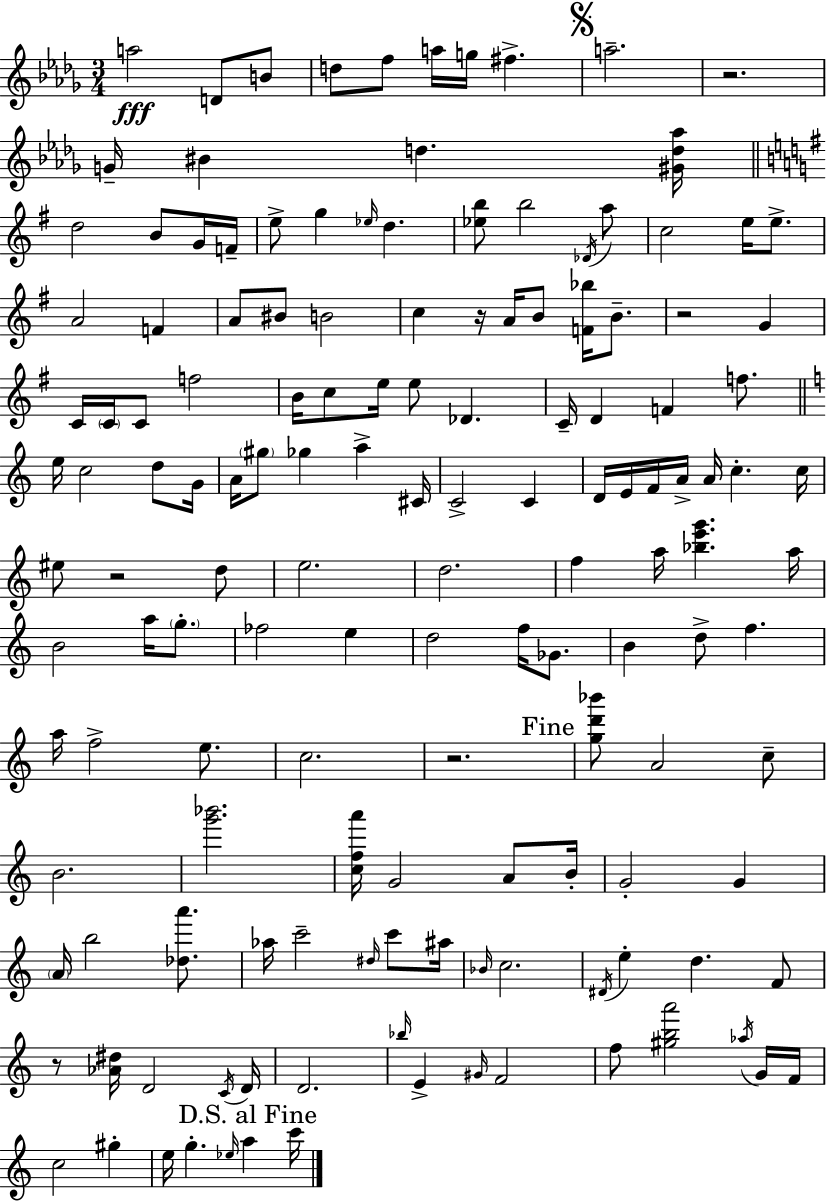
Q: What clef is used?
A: treble